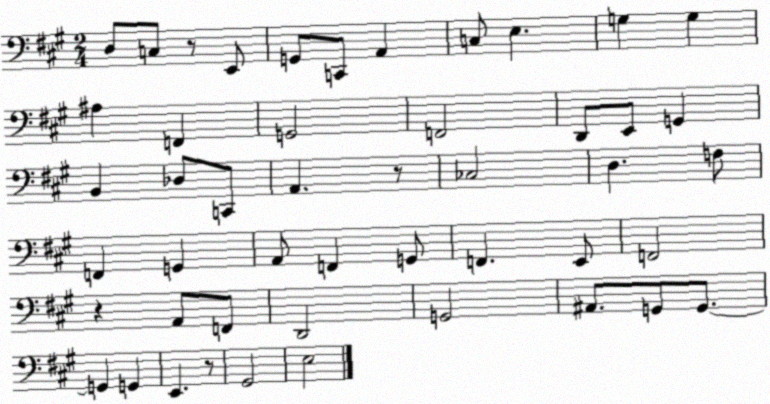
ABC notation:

X:1
T:
M:2/4
L:1/8
K:A clef=bass
D, =C, z E,, | =G,, =C,, A,,2 | =C, E,3 | =G,2 =G,2 |
^A,2 =F,,2 | =G,,4 | =F,,4 | D,, E,, =G,,2 |
B,,2 _D, =C,, | A,,3 z | _C,4 | D,3 =F, |
=F,,2 =G,,2 | A,, =F,,2 =G,, | =F,,3 E,, | =F,,4 |
z2 A,, =F,, | D,,4 | =G,,4 | ^A,,3/2 =G,, =G,,3/2- |
=G,,2 =G,,2 | E,,3 z | G,,4 | E,4 |]